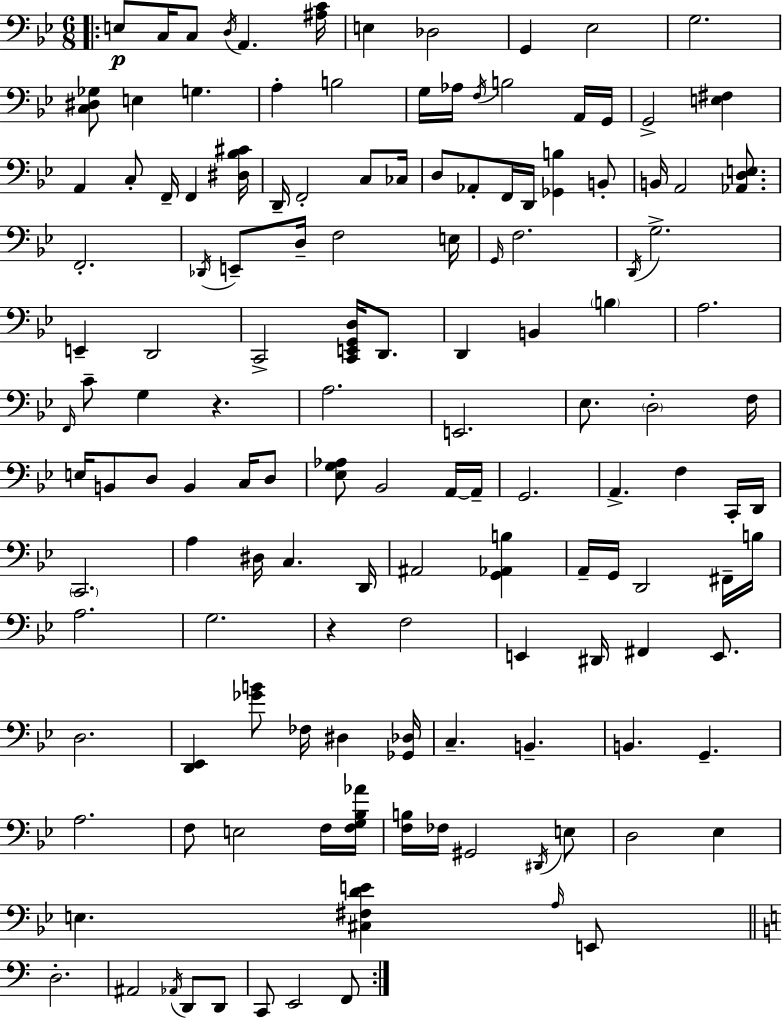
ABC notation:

X:1
T:
M:6/8
L:1/8
K:Bb clef=bass
|: !p!=E, C,/2 C, {/D,/2} A,,3 [^A,C]/2 | =E,2 _D,4 | G,,2 E,4 | G,6 |
[C,^D,_G,] =E,2 =G,3 | .A,2 =B,4 | G,/2 _A,/2 {/F,/2} =B,4 =A,,/2 G,,/2 | !accent!G,,4 [=E,^F,]2 |
A,,2 .C, !tenuto!F,,/2 F,,2 [^D,B,^C]/2 | !tenuto!D,,/2 .F,,4 C, _C,/2 | D, ._A,, F,,/2 D,,/2 [_G,,=B,]2 .=B,, | =B,,/2 A,,4 [_A,,D,=E,]3/2 |
.F,,6 | {/_D,,/2} !tenuto!=E,, !tenuto!=D,/2 F,4 =E,/2 | {G,,/2} F,6 | {/D,,/2} !accent!G,6 |
!tenuto!=E,,2 D,,4 | !accent!C,,4 [C,,=E,,G,,D,]/2 D,,3/2 | D,,2 =B,,2 =B,2 | A,6 |
{F,,/2} !tenuto!C G,2 z3 | A,6 | =E,,6 | E,3/2 .D,4 F,/2 |
=E,/2 =B,, D, =B,,2 C,/2 D, | [E,G,_A,] B,,4 =A,,/2- !tenuto!=A,,/2 | G,,6 | !accent!A,,3 F,2 .C,,/2 D,,/2 |
C,,6 | A,2 ^D,/2 C,3 =D,,/2 | ^A,,4 [G,,_A,,=B,]2 | !tenuto!A,,/2 G,,/2 D,,4 !tenuto!^F,,/2 =B,/2 |
A,6 | G,6 | z2 F,4 | =E,,2 ^D,,/2 ^F,,2 =E,,3/2 |
D,6 | [D,,E,,]2 [_G=B] _F,/2 ^D,2 [_G,,_D,]/2 | !tenuto!C,3 !tenuto!=B,,3 | =B,,3 !tenuto!G,,3 |
A,6 | F, =E,4 F,/2 [F,G,B,_A]/2 | [F,=B,]/2 _F,/2 ^G,,4 {/^D,,/2} =E, | D,4 E,2 |
=E,3 [^C,^F,D=E]2 {A,/2} =E,, ||
K:C clef=bass
.D,6 | ^A,,4 {/_A,,/2} D,, D,, | C,, E,,4 F,, :|